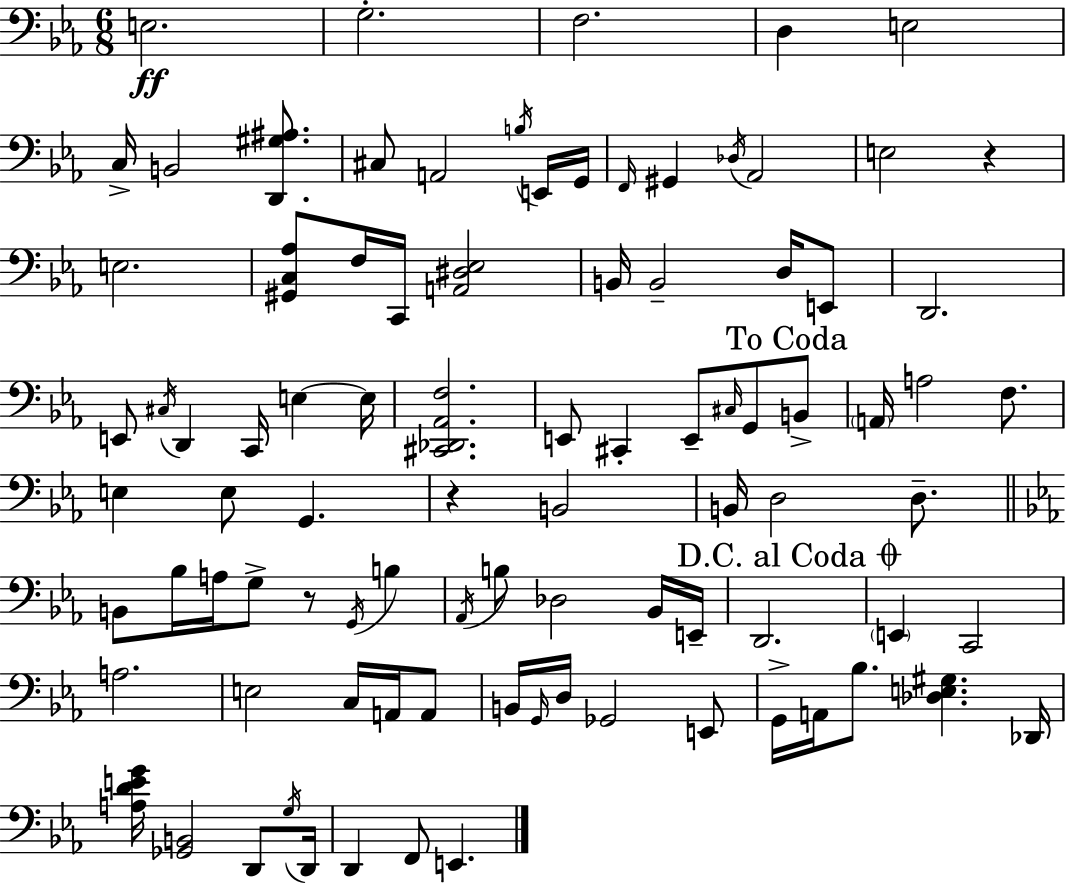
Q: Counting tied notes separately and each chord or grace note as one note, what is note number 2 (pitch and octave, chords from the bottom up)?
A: G3